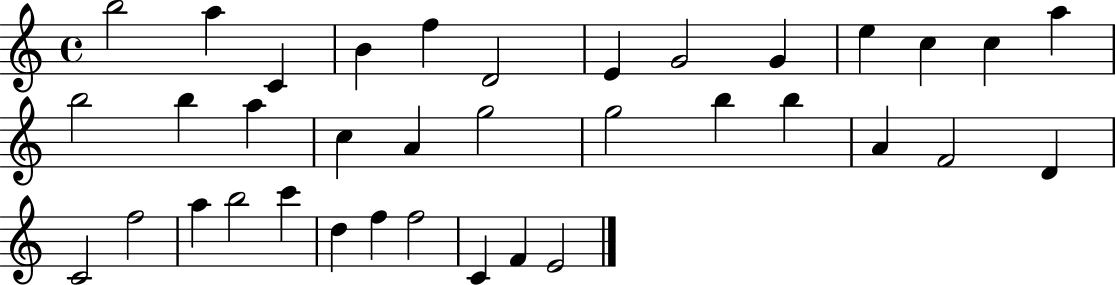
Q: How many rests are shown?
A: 0